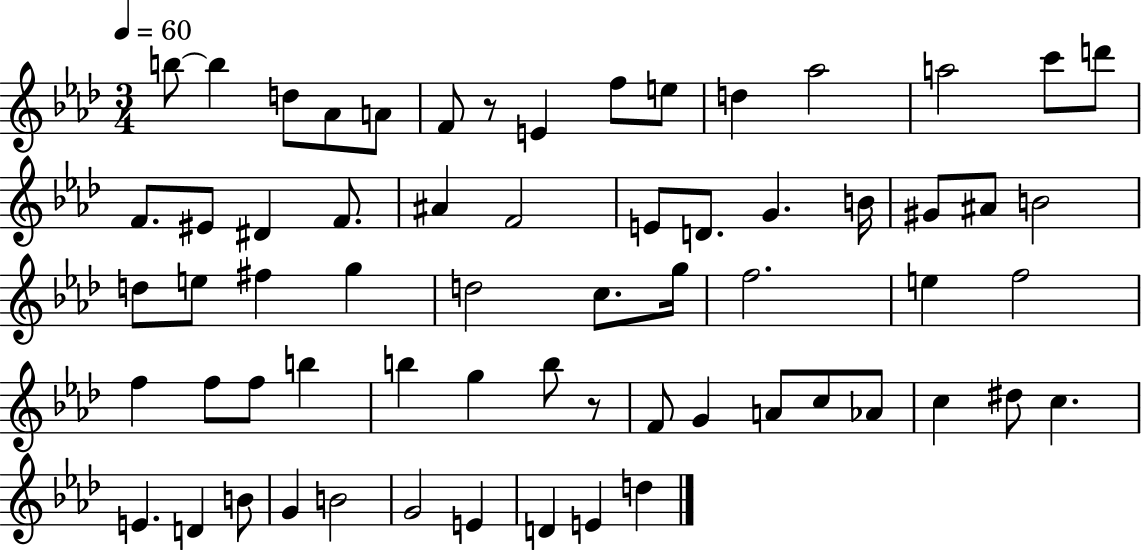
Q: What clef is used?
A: treble